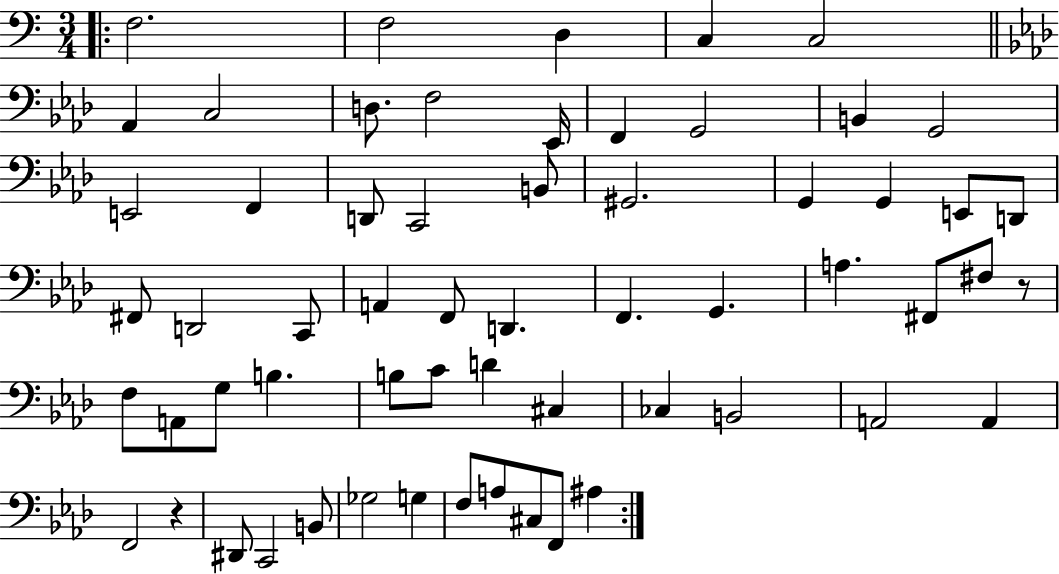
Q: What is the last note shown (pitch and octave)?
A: A#3